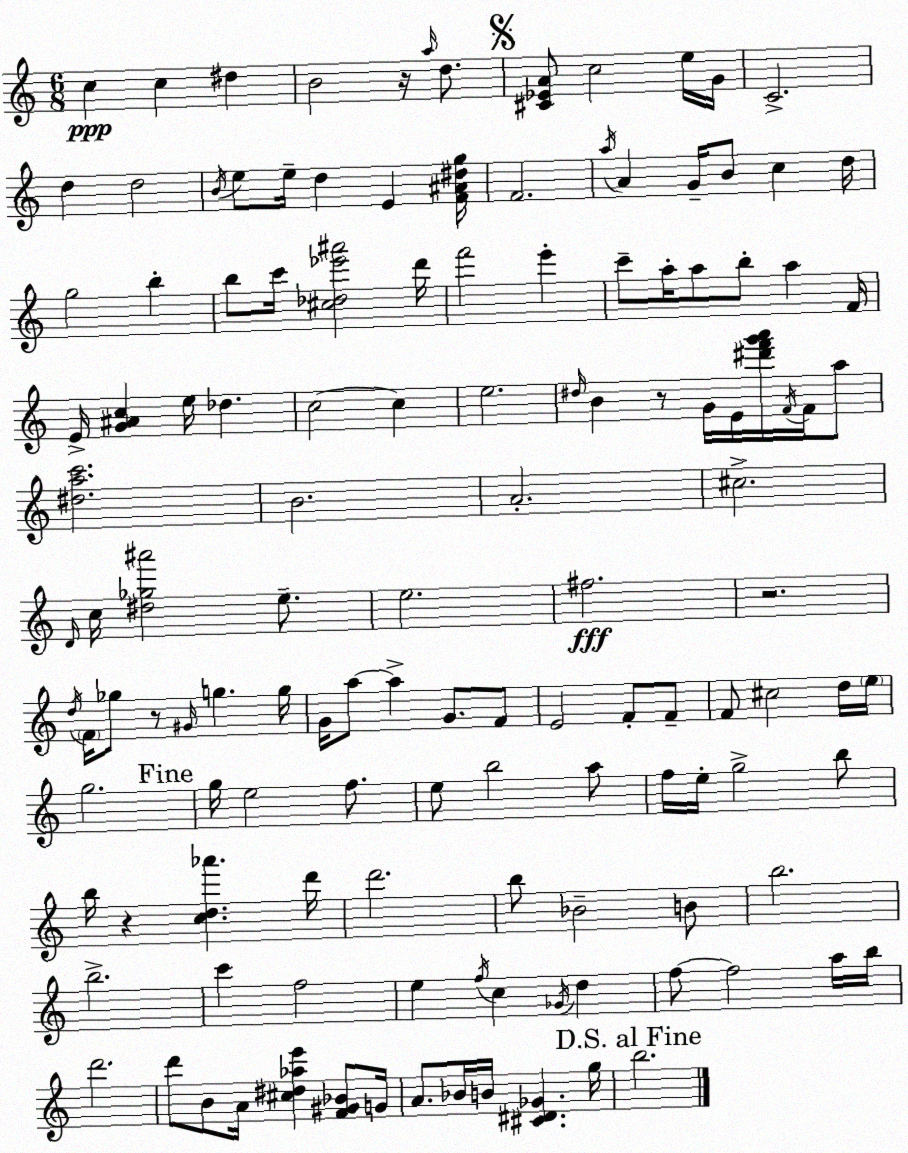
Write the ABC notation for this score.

X:1
T:
M:6/8
L:1/8
K:Am
!ppp!c2 c2 ^d2 | B4 z/2 {a/2} d3/2 !segno!| [^C_EA] =c4 =e/2 G/2 | !accent!C6 |
d2 d4 | {/B/2} e !tenuto!e/2 d2 E2 [F^A^dg]/2 | F6 | {/a/2} A2 !tenuto!G/2 B c2 d/2 |
g4 .b2 | b c'/2 [^c_d_e'^a']4 =d'/2 | f'4 .e'2 | !tenuto!c' .a/2 a .b a2 F/2 |
!accent!E/2 [G^Ac]2 e/2 _d3 | c4- c2 | e6 | {^d/2} B2 z G/2 E/2 [^d'f'g'a']/2 {/F/2} F/2 a |
[^dac']6 | B6 | .A6 | !accent!^c6 |
{D/2} c/2 [^d_g^a']4 !tenuto!e3/2 | e6 | !fff!^f6 | z6 |
{/d/2} F/2 _g z {^G/2} =g3 =g/2 | G/2 a- !accent!a2 G3/2 F | E4 .F !tenuto!F | F ^c4 d/2 e/2 |
g6 "^Fine"| g/2 e4 f3/2 | e b4 a | f/2 .e/2 !accent!g4 b |
b/2 z2 [cd_a']3 d'/2 | d'6 | b !tenuto!_B4 =B | b6 |
!accent!b6 | c'2 f4 | e2 {/f/2} c2 {/_G/2} d2 | f- f4 a/2 b/2 |
d'6 | d' B A/2 [^c^d_ae']2 [F^G_B] =G/2 | A3/2 _B/2 =B/2 [^C^D_G]3 =g/2 | b6 "^D.S. al Fine"|]